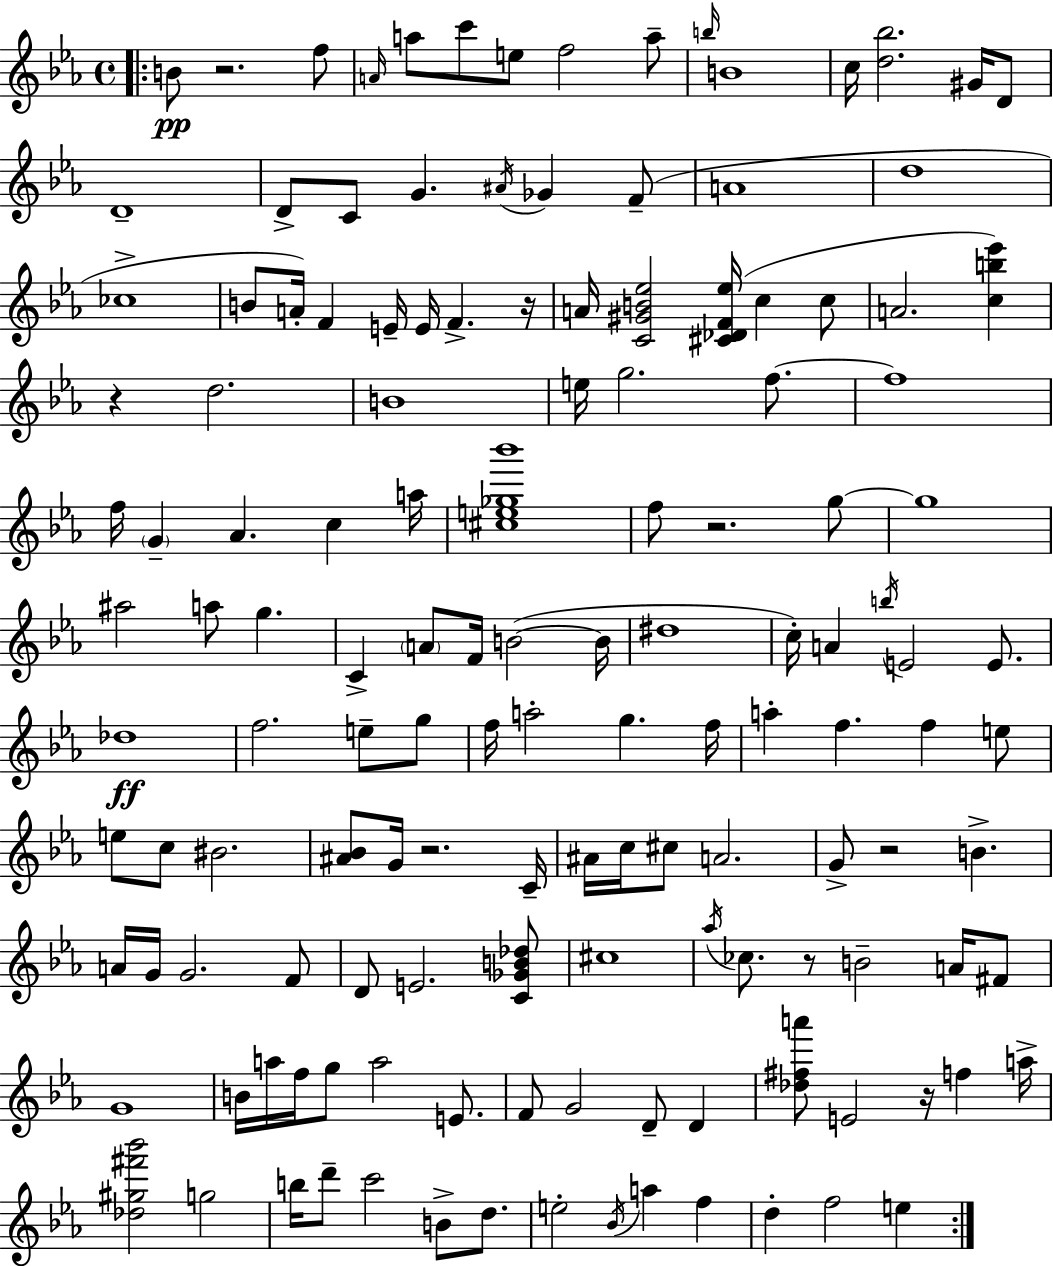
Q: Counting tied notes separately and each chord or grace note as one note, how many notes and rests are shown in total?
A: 140